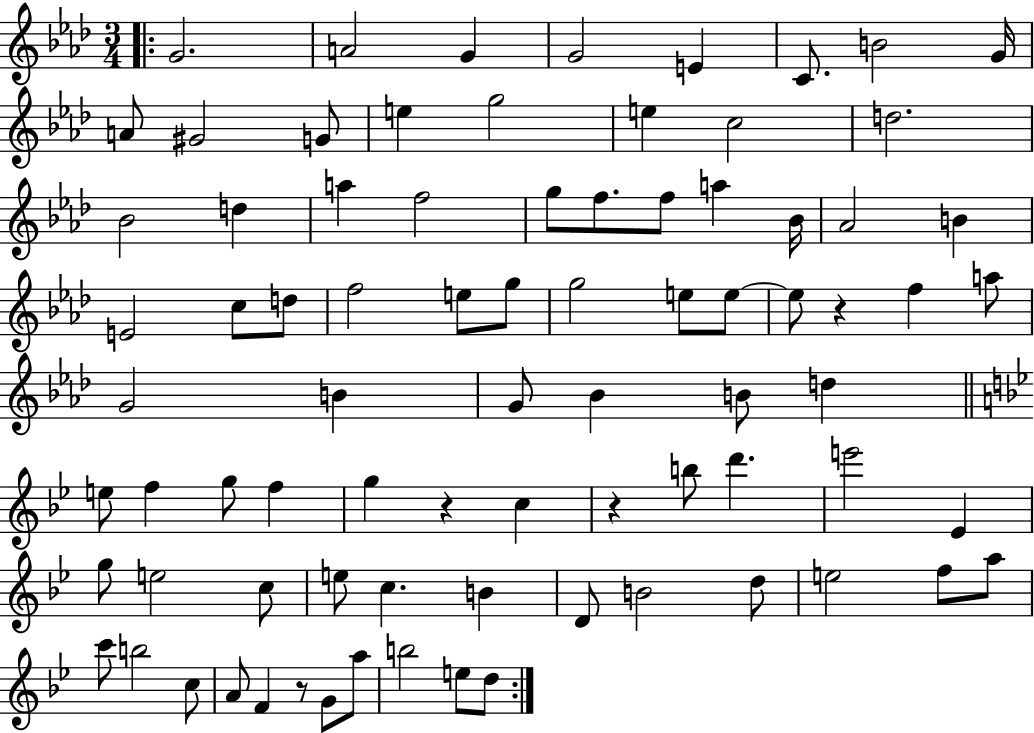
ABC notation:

X:1
T:
M:3/4
L:1/8
K:Ab
|: G6 | =A4 G2 | G4 =E2 | C3/2 =B4 G/2 |
=A ^G4 =G | =e2 g4 | =e2 c4 | =d6 |
B4 =d2 | =a2 f4 | g f3/2 f =a2 B/2 | A4 =B2 |
=E4 c =d | f4 =e g | g4 =e =e- | =e z2 f2 =a |
G4 =B2 | G B2 =B =d2 ||
K:Bb
=e f2 g f2 | g2 z2 c2 | z2 =b d'3 | =e'4 _E2 |
g =e4 c | =e c3 =B2 | D =B4 d | =e4 f a |
c' =b4 c | A F2 z G a | =b4 =e d :|